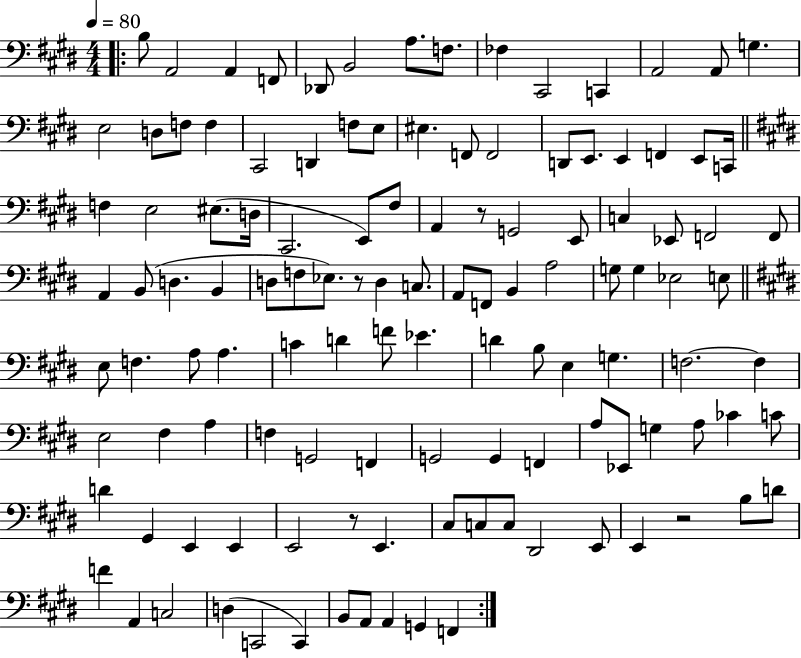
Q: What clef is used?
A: bass